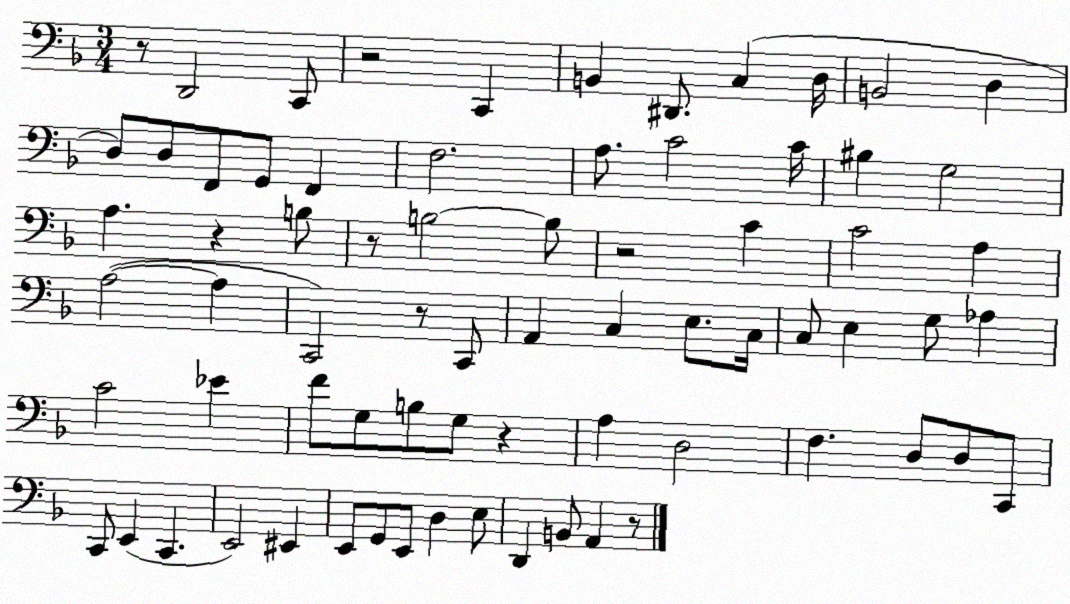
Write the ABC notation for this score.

X:1
T:
M:3/4
L:1/8
K:F clef=bass
z D,,4 C,, | z4 C,,2 | =B,,2 ^D,,3/2 (C,2 =D,/2 | =B,,4 D,2 |
D,) D, F,, G,, F,,2 | F,6 | A,3/2 C4 C/2 | ^B,2 G,4 |
A,3 z2 =B, | z =B,4- =B, | z4 C2 | C4 A,2 |
(A,4- A,2 | C,,4) z C,, | A,,2 C,2 E,3/2 C,/2 | C, E,2 G, _A,2 |
C4 _E2 | F G, =B, G, z2 | A,2 D,4 | F,3 D, D, C,, |
C,, (E,,2 C,,3 | E,,4) ^E,,2 | E,, G,, E,, D,2 E, | D,,2 =B,, A,,2 z |]